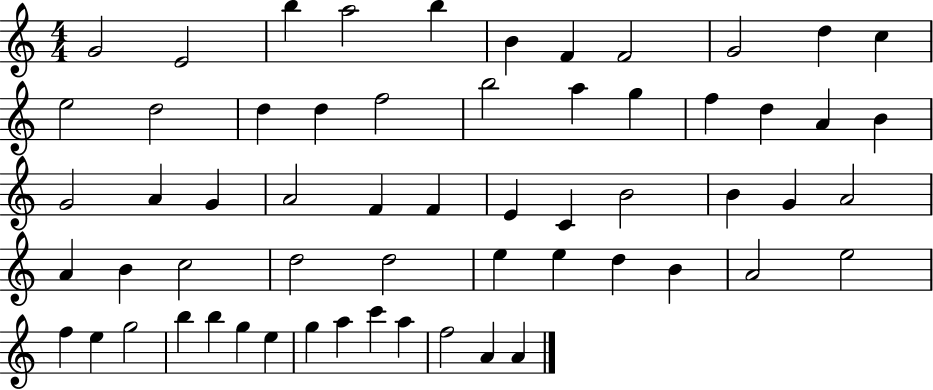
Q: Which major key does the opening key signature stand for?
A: C major